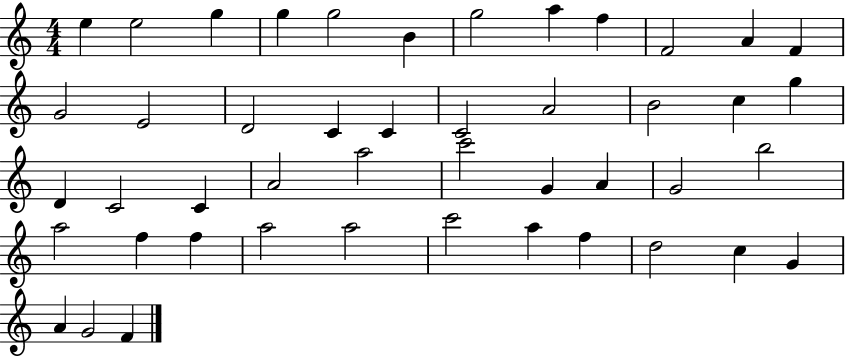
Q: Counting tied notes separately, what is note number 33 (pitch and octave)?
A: A5